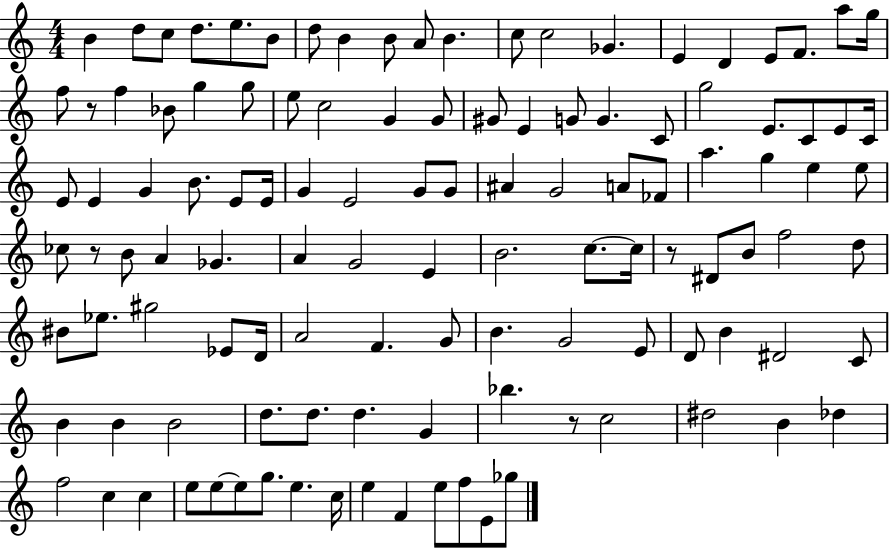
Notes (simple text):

B4/q D5/e C5/e D5/e. E5/e. B4/e D5/e B4/q B4/e A4/e B4/q. C5/e C5/h Gb4/q. E4/q D4/q E4/e F4/e. A5/e G5/s F5/e R/e F5/q Bb4/e G5/q G5/e E5/e C5/h G4/q G4/e G#4/e E4/q G4/e G4/q. C4/e G5/h E4/e. C4/e E4/e C4/s E4/e E4/q G4/q B4/e. E4/e E4/s G4/q E4/h G4/e G4/e A#4/q G4/h A4/e Fb4/e A5/q. G5/q E5/q E5/e Cb5/e R/e B4/e A4/q Gb4/q. A4/q G4/h E4/q B4/h. C5/e. C5/s R/e D#4/e B4/e F5/h D5/e B#4/e Eb5/e. G#5/h Eb4/e D4/s A4/h F4/q. G4/e B4/q. G4/h E4/e D4/e B4/q D#4/h C4/e B4/q B4/q B4/h D5/e. D5/e. D5/q. G4/q Bb5/q. R/e C5/h D#5/h B4/q Db5/q F5/h C5/q C5/q E5/e E5/e E5/e G5/e. E5/q. C5/s E5/q F4/q E5/e F5/e E4/e Gb5/e